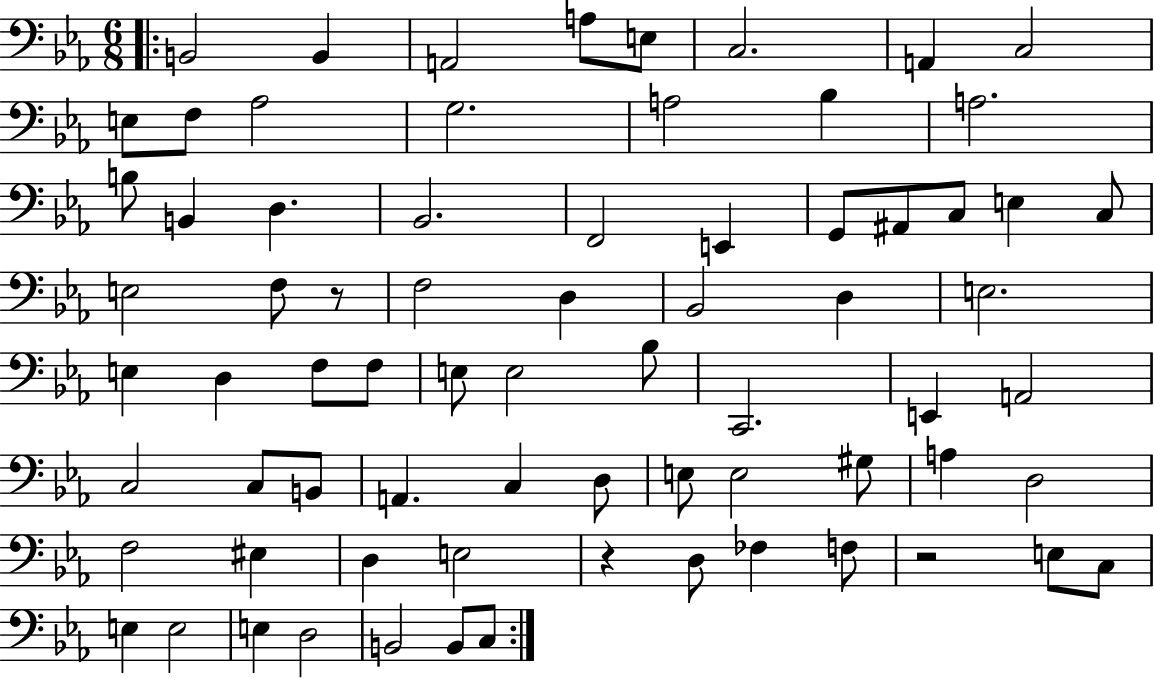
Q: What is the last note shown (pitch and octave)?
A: C3